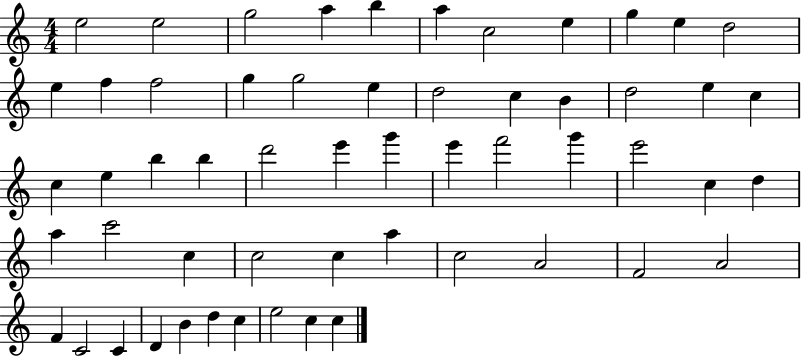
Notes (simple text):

E5/h E5/h G5/h A5/q B5/q A5/q C5/h E5/q G5/q E5/q D5/h E5/q F5/q F5/h G5/q G5/h E5/q D5/h C5/q B4/q D5/h E5/q C5/q C5/q E5/q B5/q B5/q D6/h E6/q G6/q E6/q F6/h G6/q E6/h C5/q D5/q A5/q C6/h C5/q C5/h C5/q A5/q C5/h A4/h F4/h A4/h F4/q C4/h C4/q D4/q B4/q D5/q C5/q E5/h C5/q C5/q